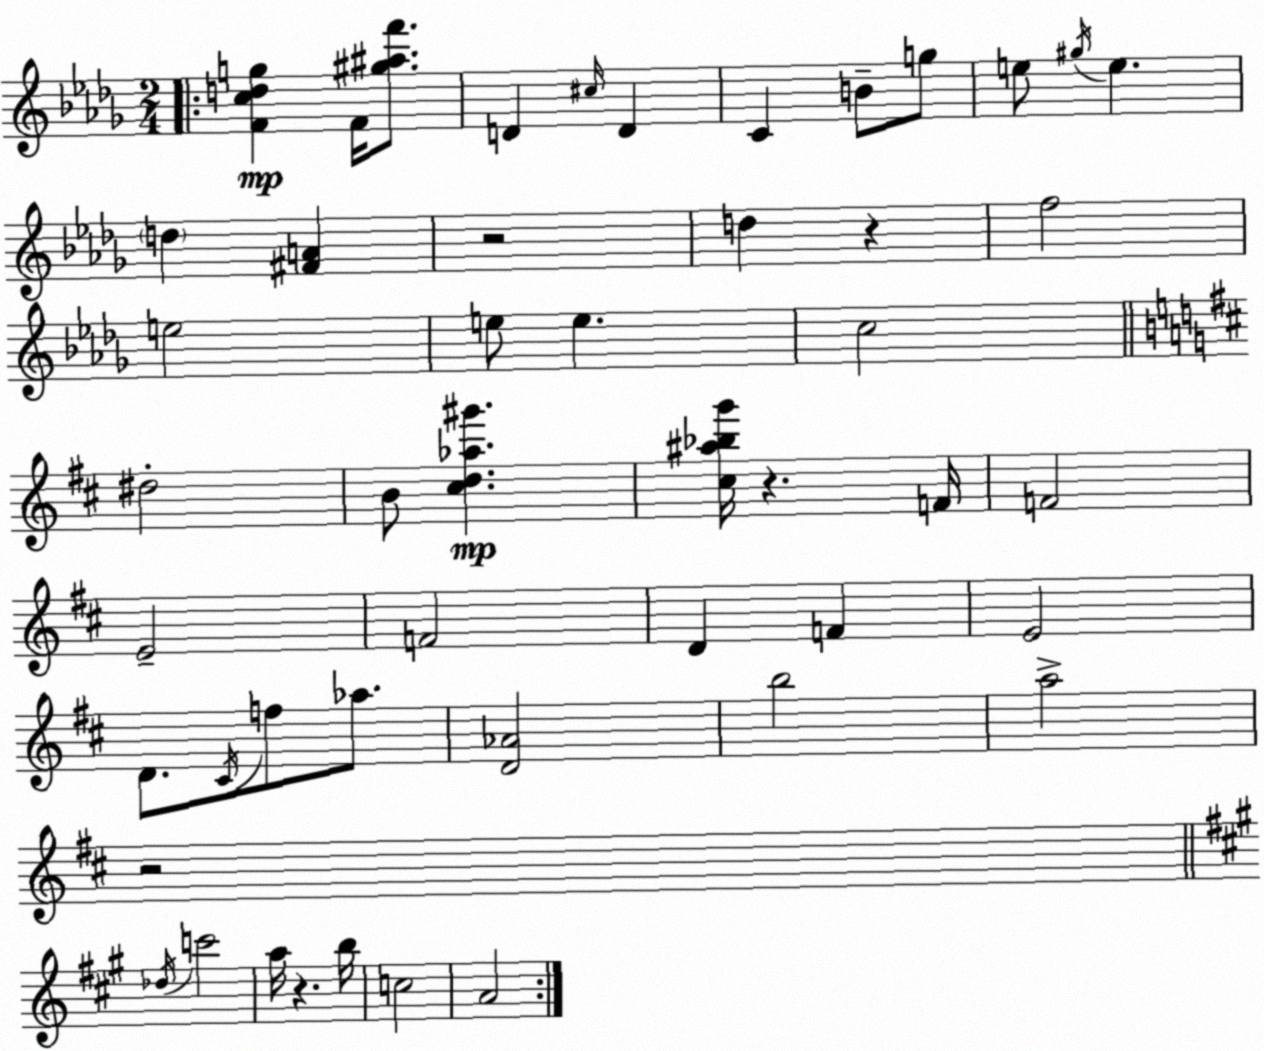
X:1
T:
M:2/4
L:1/8
K:Bbm
|: !mp![Fc=d=g]2 F/2 [^g^af']3/2 | =D2 {^c/2} =D2 | C2 !tenuto!=B =g | =e {/^g/2} =e3 |
=d2 [^F=A]2 | z4 | =d2 z2 | f4 |
=e4 | =e =e3 | c4 ||
K:D
.^d4 | B !mp![cd_a^g']3 | [c^a_bg']/2 z3 =F/2 | =F4 |
!tenuto!E4 | =F4 | D2 =F2 | E4 |
D3/2 {/C/2} =f _a3/2 | [D_A]4 | b4 | !accent!a4 |
z4 ||
K:A
{/_d/2} =c'4 | a/2 z3 b/2 | =c4 | A4 :|